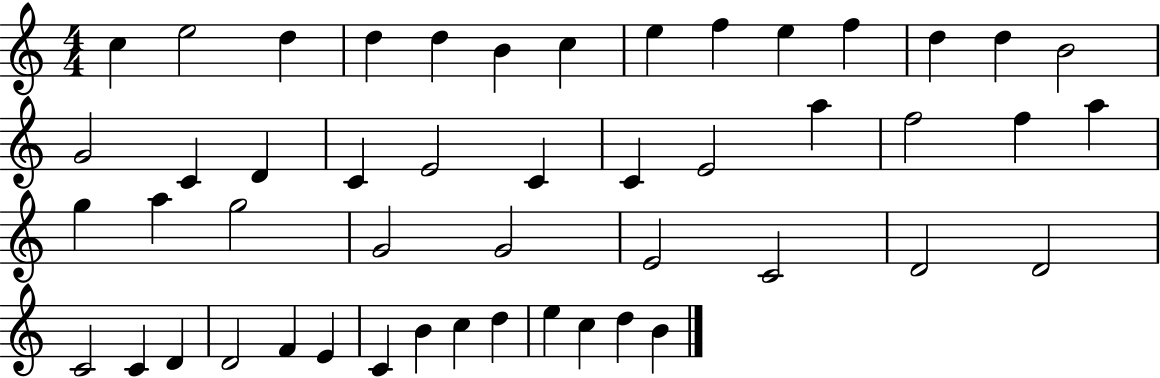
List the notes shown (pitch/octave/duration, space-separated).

C5/q E5/h D5/q D5/q D5/q B4/q C5/q E5/q F5/q E5/q F5/q D5/q D5/q B4/h G4/h C4/q D4/q C4/q E4/h C4/q C4/q E4/h A5/q F5/h F5/q A5/q G5/q A5/q G5/h G4/h G4/h E4/h C4/h D4/h D4/h C4/h C4/q D4/q D4/h F4/q E4/q C4/q B4/q C5/q D5/q E5/q C5/q D5/q B4/q